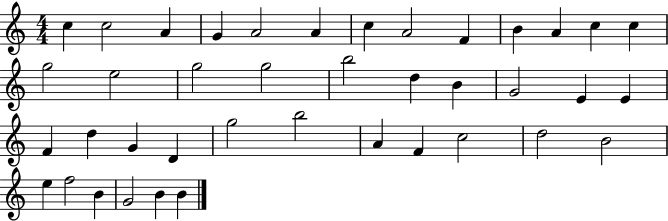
C5/q C5/h A4/q G4/q A4/h A4/q C5/q A4/h F4/q B4/q A4/q C5/q C5/q G5/h E5/h G5/h G5/h B5/h D5/q B4/q G4/h E4/q E4/q F4/q D5/q G4/q D4/q G5/h B5/h A4/q F4/q C5/h D5/h B4/h E5/q F5/h B4/q G4/h B4/q B4/q